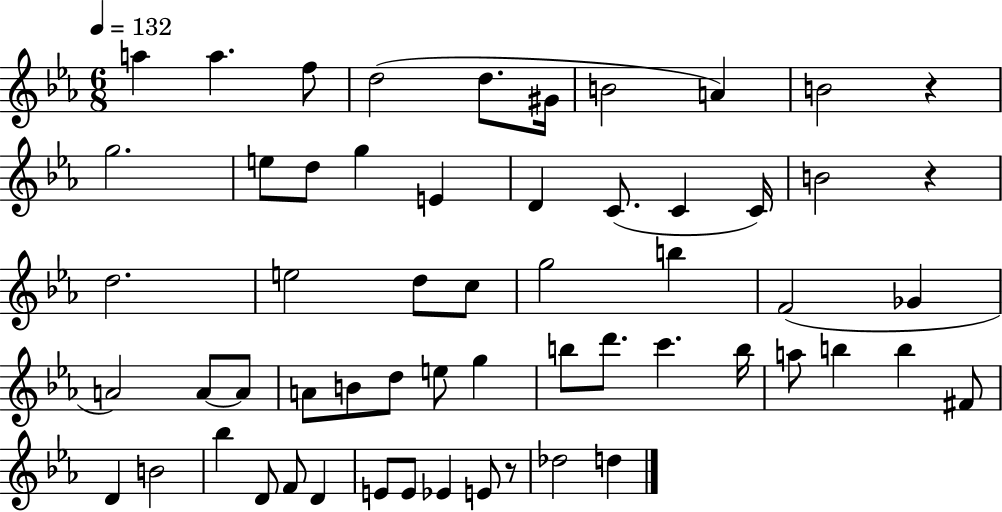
A5/q A5/q. F5/e D5/h D5/e. G#4/s B4/h A4/q B4/h R/q G5/h. E5/e D5/e G5/q E4/q D4/q C4/e. C4/q C4/s B4/h R/q D5/h. E5/h D5/e C5/e G5/h B5/q F4/h Gb4/q A4/h A4/e A4/e A4/e B4/e D5/e E5/e G5/q B5/e D6/e. C6/q. B5/s A5/e B5/q B5/q F#4/e D4/q B4/h Bb5/q D4/e F4/e D4/q E4/e E4/e Eb4/q E4/e R/e Db5/h D5/q